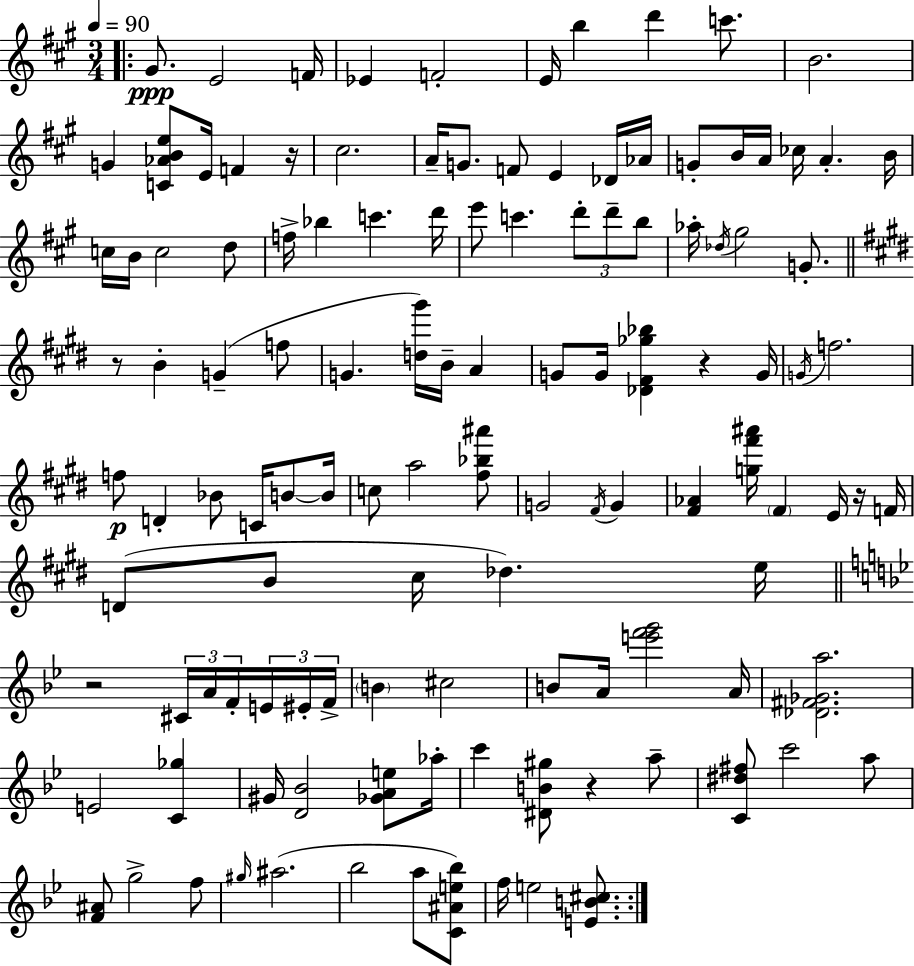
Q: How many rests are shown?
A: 6